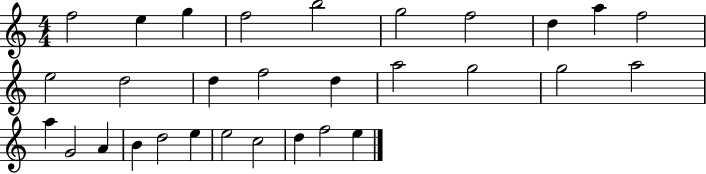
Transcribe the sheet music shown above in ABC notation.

X:1
T:
M:4/4
L:1/8
K:C
f4 e2 g2 | f4 b4 | g4 f4 | d2 a2 f4 |
e4 d4 | d2 f4 d2 | a4 g4 | g4 a4 |
a2 G4 A2 | B2 d4 e2 | e4 c4 | d2 f4 e2 |]